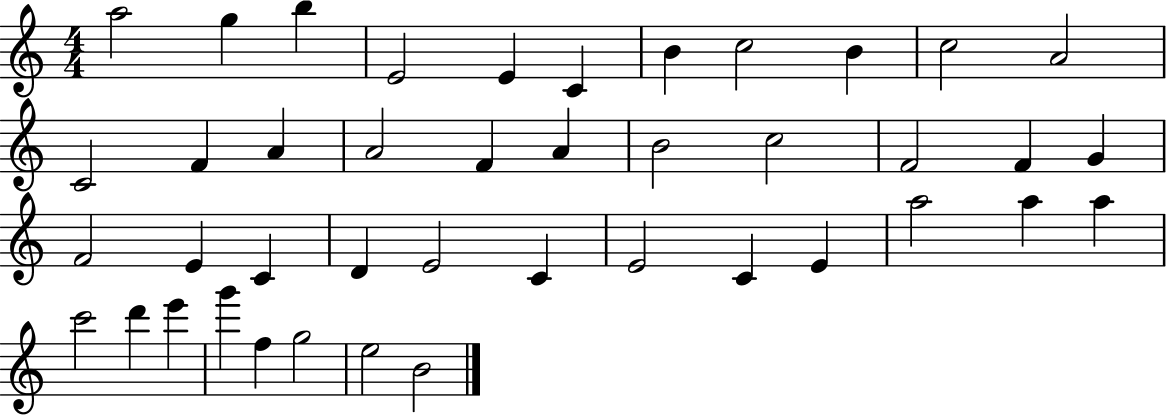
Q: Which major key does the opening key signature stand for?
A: C major